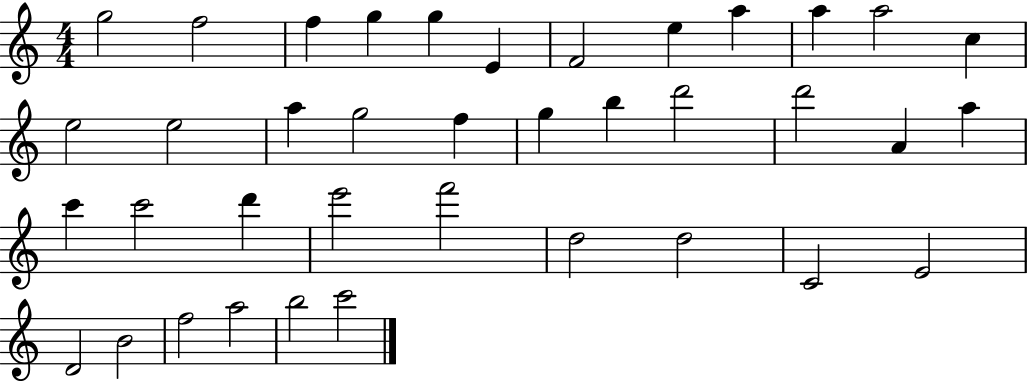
G5/h F5/h F5/q G5/q G5/q E4/q F4/h E5/q A5/q A5/q A5/h C5/q E5/h E5/h A5/q G5/h F5/q G5/q B5/q D6/h D6/h A4/q A5/q C6/q C6/h D6/q E6/h F6/h D5/h D5/h C4/h E4/h D4/h B4/h F5/h A5/h B5/h C6/h